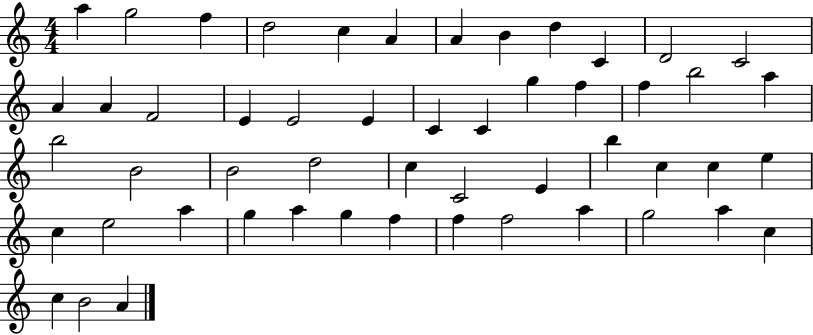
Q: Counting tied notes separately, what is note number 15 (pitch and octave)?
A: F4